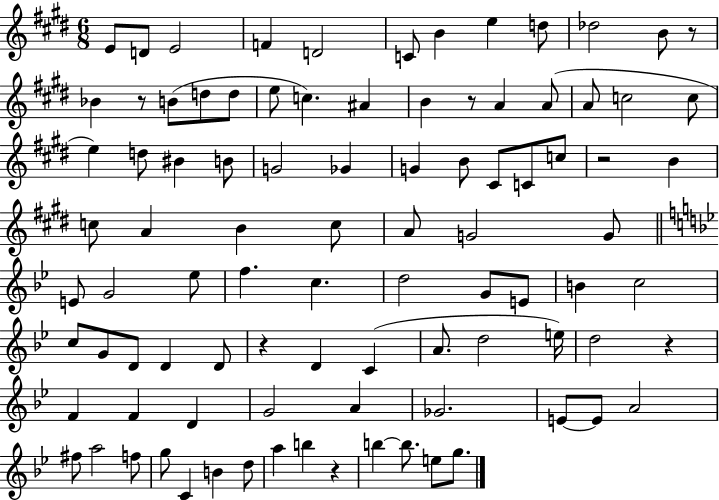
X:1
T:
M:6/8
L:1/8
K:E
E =D E4 | =F2 =D4 | =C B2 e2 =d | _d4 B z |
_B2 z (=B =d =d | e =c3) ^A2 | B2 z A2 (A | A =c4 =c |
e2) =d ^B2 =B | =G4 _G2 | =G2 B C =C =c | z4 B2 |
=c A2 B2 =c | A =G4 =G ||
K:Gm
=E G4 _e | f3 c3 | d4 G =E | =B2 c4 |
c G D D2 D | z2 D2 (C2 | A3/2 d4 =e/2) | d4 z2 |
F2 F2 D2 | G4 A2 | _G6 | =E- =E A4 |
^f a4 =f | g C2 =B2 d | a2 =b2 z2 | =b2- =b3/2 =e g3/2 |]